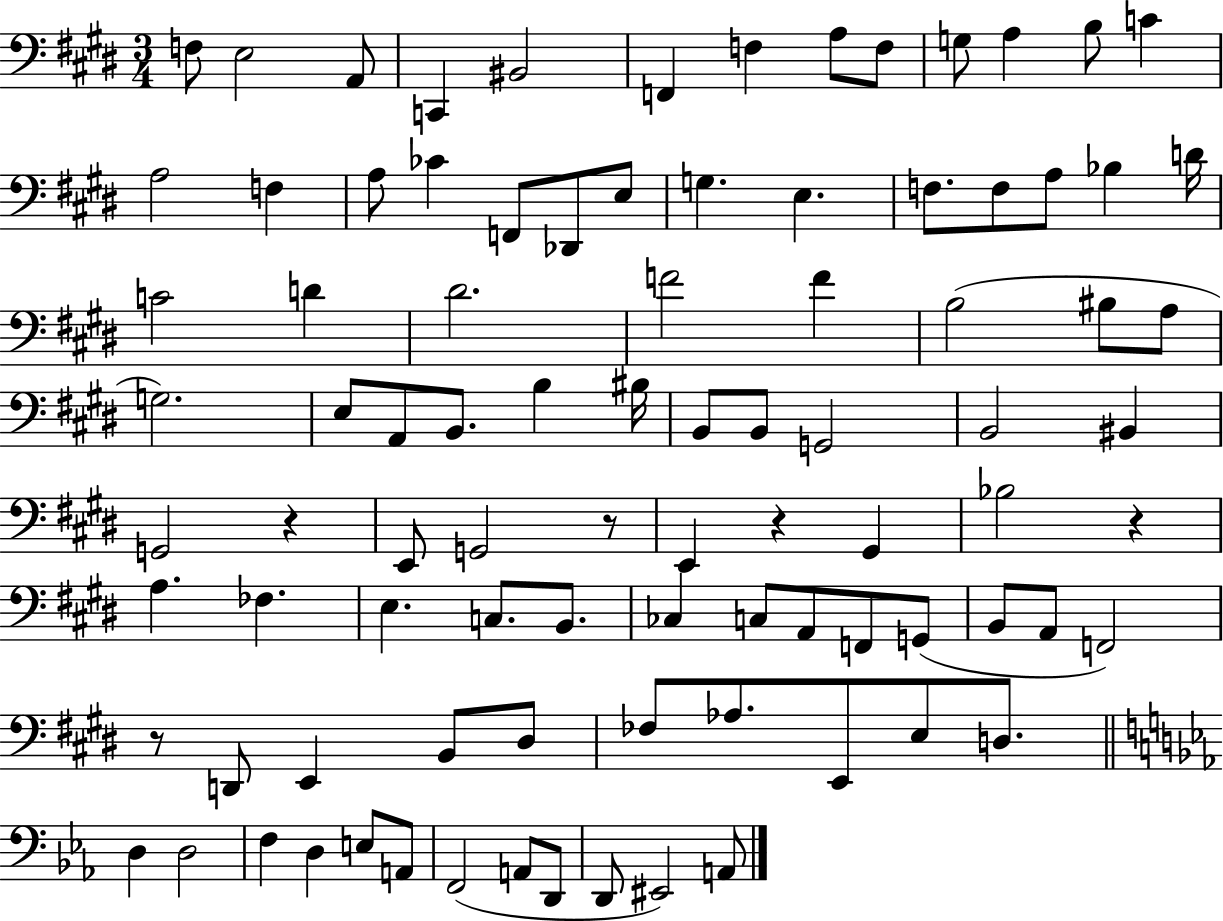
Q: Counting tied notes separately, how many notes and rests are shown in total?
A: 91